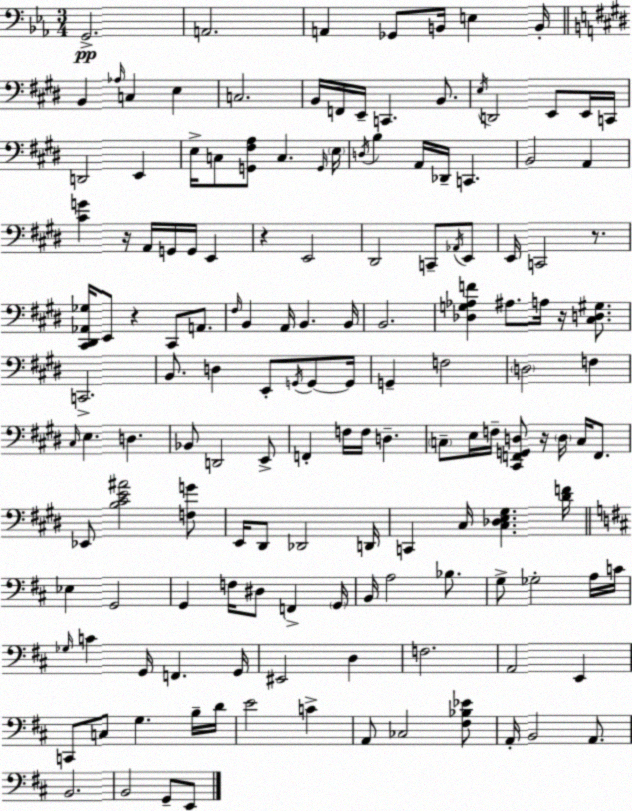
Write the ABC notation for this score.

X:1
T:
M:3/4
L:1/8
K:Eb clef=bass
!pp!!accent!G,,6 | =A,,6 | =A,,2 _G,, =B,,/2 =E,2 .=B,,/2 ||
K:E clef=bass
B,,2 {_A,/2} =C,2 E,2 | =C,6 | B,,/2 =F,,/2 !tenuto!E,,/2 =C,,3 B,,3/2 | {/E,/2} =D,,4 E,, E,,/2 =C,,/2 |
=D,,4 E,,2 | !accent!E,/2 =C, [=G,,F,A,] =C,3 {=G,,/2} E,/2 | {/=D,/2} B,2 A,,/2 !tenuto!_D,,/2 =C,,3 | B,,4 A,,2 |
[C=G]2 z/2 A,,/2 =G,,/2 =G,,/2 E,,2 | z2 E,,4 | D,,4 !tenuto!=C,, {/_A,,/2} E,, | E,,/2 =C,,4 z3/2 |
[C,,D,,_A,,_G,]/2 E,, z2 C,, =A,,3/2 | {F,/2} B,,2 A,,/2 B,,3 B,,/2 | B,,6 | [_D,=G,_A,=F]2 ^A,3/2 =A,/2 z/2 [C,=D,^G,]3/2 |
!accent!=C,,6 | B,,3/2 =D,2 .E,, {/=G,,/2} =G,,- =G,,/2 | !tenuto!=G,,2 =F,4 | =D,4 =F,2 |
{C,/2} E,3 =D,3 | _B,, =D,,4 !accent!E,, | .=F,,2 =F,/2 =F,/2 !tenuto!=D,3 | !tenuto!=C, E,/2 !tenuto!=F,/2 [^C,,=F,,=G,,=D,] z/2 =D,/2 =C,/2 =F,,3/2 |
_E,, [B,C=E^A]4 [=F,=G] | E,,/2 D,, _D,,4 =D,,/2 | =C,,2 ^C,/2 [^C,_D,E,G,]3 [^D=F]/2 ||
K:Bm clef=bass
_E,2 G,,4 | G,,2 =F,/2 ^D, !accent!=F,,2 G,,/2 | B,,/2 A,4 _B,3/2 | !accent!G, ._G,4 A,/2 =C/2 |
{_G,/2} =C2 =G,,/2 =F,,3 =G,,/2 | ^E,,4 D,2 | =F,6 | A,,4 E,,2 |
=C,, =C, G,3 !tenuto!B,/2 D/2 | E4 !accent!=C2 | A,, _C,4 [F,_B,_E] | .A,,/2 B,,4 A,,3/2 |
B,,6 | B,,4 !tenuto!G,, E,, |]